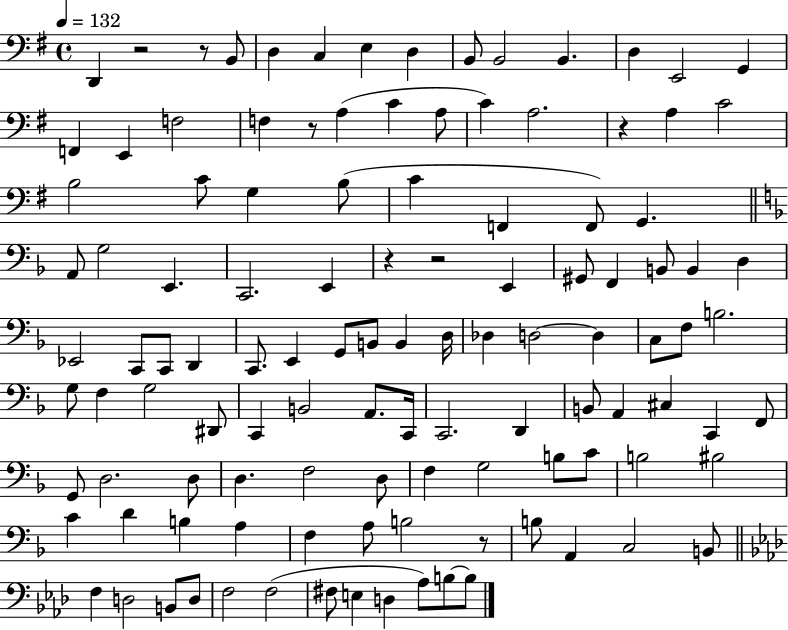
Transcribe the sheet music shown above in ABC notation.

X:1
T:
M:C
L:1/8
Q:1/4=132
K:G clef=bass
D,,2 z4 z B,, | D,2 C,2 E,2 D,2 | B,, B,,4 B,,3 | D,2 E,,4 G,,2 |
=F,,2 E,,2 =F,4 | =F,2 z (A,2 C2 A, | C2) A,6 | z2 A,2 C4 |
B,4 C G,2 (B, | C2 =F,,2 =F,,) G,,3 ||
K:F clef=bass
A,, G,4 E,,3 | C,,6 E,,2 | z2 z4 E,,2 | ^G,, F,,2 =B,, =B,,2 D,2 |
_E,,4 C,, C,, D,,2 | C,,3/2 E,,2 G,, =B,, =B,,2 D,/2 | _D,2 =D,4- =D,2 | C, F, =B,6 |
G, F,2 G,4 ^D,, | C,,2 =B,,4 A,,3/2 C,,/2 | C,,6 D,,2 | =B,, A,,2 ^C,2 =C,,2 F,, |
G,, D,6 D, | D,3 F,4 D, | F,2 G,4 =B, C | =B,4 ^B,4 |
C2 D2 =B,2 A,2 | F,2 A, =B,4 z | =B, A,,2 C,4 =B,, ||
K:Fm clef=bass
F,2 =D,4 =B,, =D, | F,4 (F,4 | ^F, =E,2 =D,2 A,) =B,- =B, |]